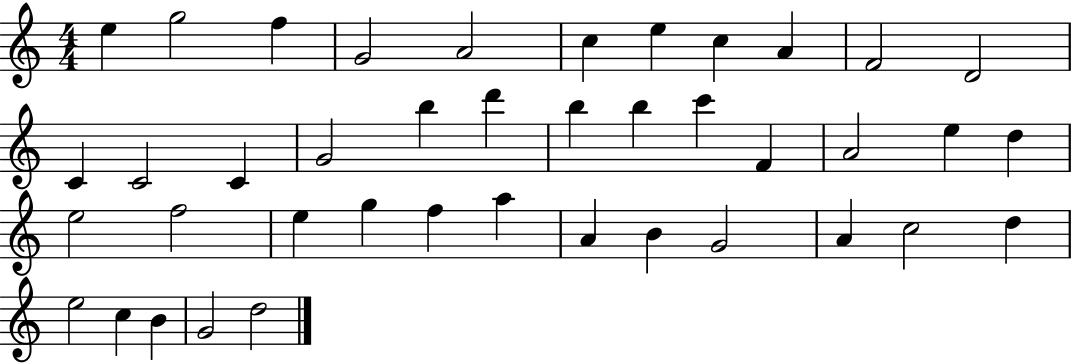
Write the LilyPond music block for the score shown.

{
  \clef treble
  \numericTimeSignature
  \time 4/4
  \key c \major
  e''4 g''2 f''4 | g'2 a'2 | c''4 e''4 c''4 a'4 | f'2 d'2 | \break c'4 c'2 c'4 | g'2 b''4 d'''4 | b''4 b''4 c'''4 f'4 | a'2 e''4 d''4 | \break e''2 f''2 | e''4 g''4 f''4 a''4 | a'4 b'4 g'2 | a'4 c''2 d''4 | \break e''2 c''4 b'4 | g'2 d''2 | \bar "|."
}